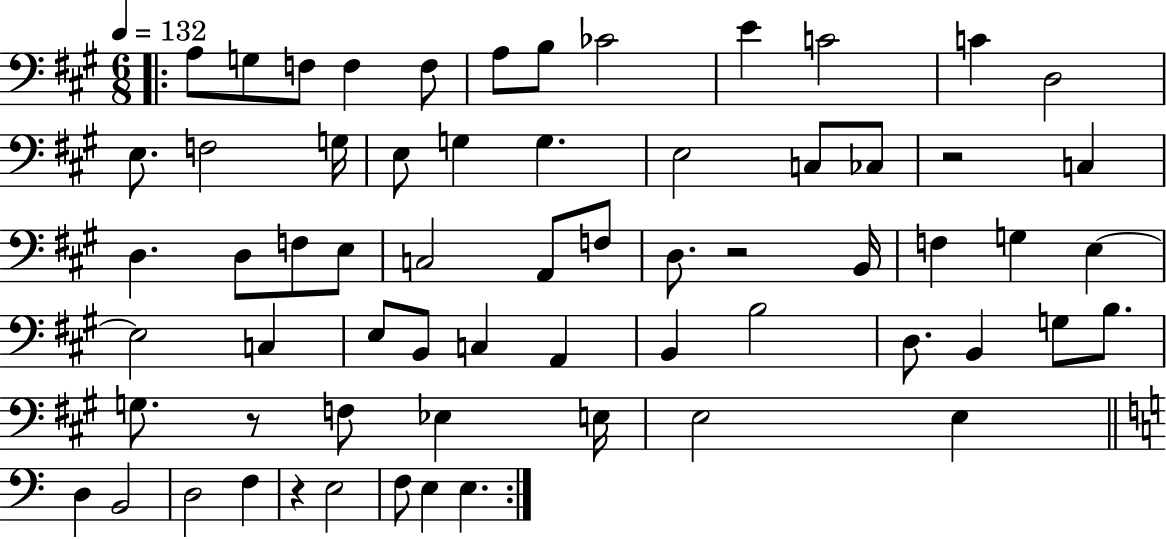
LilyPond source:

{
  \clef bass
  \numericTimeSignature
  \time 6/8
  \key a \major
  \tempo 4 = 132
  \repeat volta 2 { \bar ".|:" a8 g8 f8 f4 f8 | a8 b8 ces'2 | e'4 c'2 | c'4 d2 | \break e8. f2 g16 | e8 g4 g4. | e2 c8 ces8 | r2 c4 | \break d4. d8 f8 e8 | c2 a,8 f8 | d8. r2 b,16 | f4 g4 e4~ | \break e2 c4 | e8 b,8 c4 a,4 | b,4 b2 | d8. b,4 g8 b8. | \break g8. r8 f8 ees4 e16 | e2 e4 | \bar "||" \break \key c \major d4 b,2 | d2 f4 | r4 e2 | f8 e4 e4. | \break }
}